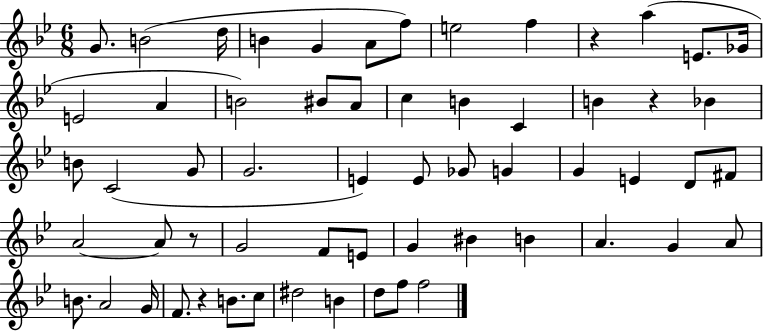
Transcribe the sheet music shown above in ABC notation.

X:1
T:
M:6/8
L:1/8
K:Bb
G3/2 (=B4 d/2 | =B2 G2 A f) | =e4 f2 | z2 (a2 =E3/2 _G/2 |
=E4 A2 | =B4) ^B A | c2 =B2 C2 | =B2 z2 _B2 |
=B (C4 G | G6 | =E2) =E _G =G2 | G2 =E2 D ^F |
A4- A z | G4 F =E | G2 ^B2 =B2 | A3 G2 A |
=B3/2 A4 G/2 | F3/2 z2 =B3/2 c | ^d4 =B2 | d f f4 |]